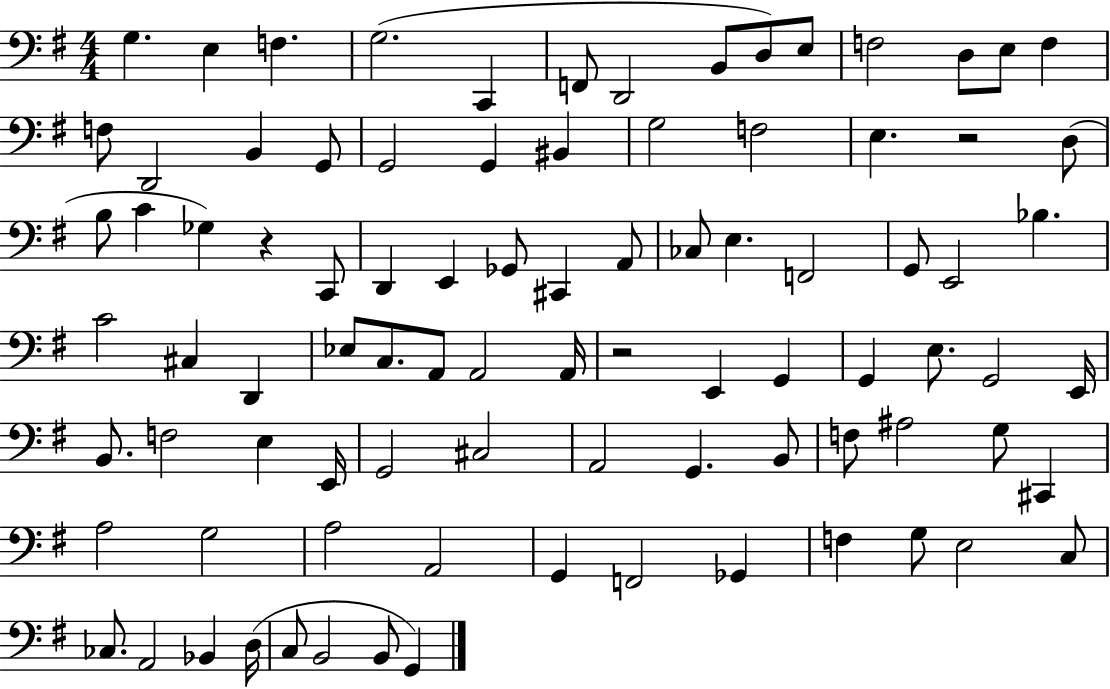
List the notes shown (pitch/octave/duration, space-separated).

G3/q. E3/q F3/q. G3/h. C2/q F2/e D2/h B2/e D3/e E3/e F3/h D3/e E3/e F3/q F3/e D2/h B2/q G2/e G2/h G2/q B#2/q G3/h F3/h E3/q. R/h D3/e B3/e C4/q Gb3/q R/q C2/e D2/q E2/q Gb2/e C#2/q A2/e Cb3/e E3/q. F2/h G2/e E2/h Bb3/q. C4/h C#3/q D2/q Eb3/e C3/e. A2/e A2/h A2/s R/h E2/q G2/q G2/q E3/e. G2/h E2/s B2/e. F3/h E3/q E2/s G2/h C#3/h A2/h G2/q. B2/e F3/e A#3/h G3/e C#2/q A3/h G3/h A3/h A2/h G2/q F2/h Gb2/q F3/q G3/e E3/h C3/e Cb3/e. A2/h Bb2/q D3/s C3/e B2/h B2/e G2/q